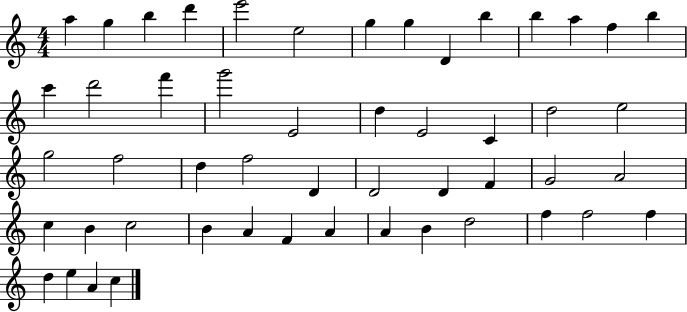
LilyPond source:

{
  \clef treble
  \numericTimeSignature
  \time 4/4
  \key c \major
  a''4 g''4 b''4 d'''4 | e'''2 e''2 | g''4 g''4 d'4 b''4 | b''4 a''4 f''4 b''4 | \break c'''4 d'''2 f'''4 | g'''2 e'2 | d''4 e'2 c'4 | d''2 e''2 | \break g''2 f''2 | d''4 f''2 d'4 | d'2 d'4 f'4 | g'2 a'2 | \break c''4 b'4 c''2 | b'4 a'4 f'4 a'4 | a'4 b'4 d''2 | f''4 f''2 f''4 | \break d''4 e''4 a'4 c''4 | \bar "|."
}